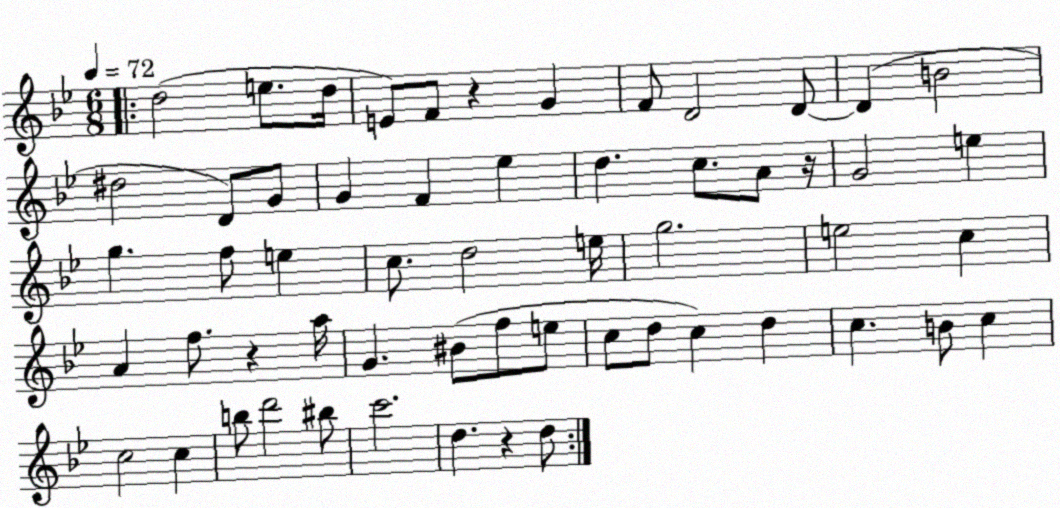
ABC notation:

X:1
T:
M:6/8
L:1/8
Q:1/4=72
K:Bb
|: (d4 =e3/2 d/2 | =E) F z2 G2 | F D4 D- | (D2 =B4 |
^d4 =D) G | G2 F2 e2 | d3 c3/2 A z/2 | G4 =e2 |
g3 f =e2 | c3/2 d4 =e/2 | g6 | =e4 c2 |
A2 f3/2 z2 a/2 | G3 (^B f =e | c d c2) d2 | c3 =B c2 |
c4 c2 | =b d'4 ^b | c'6 | d3 z2 d :|